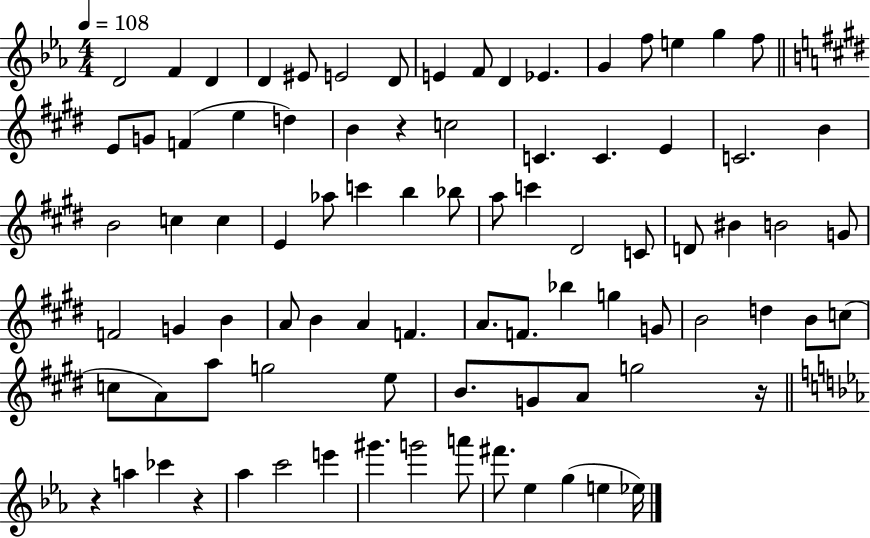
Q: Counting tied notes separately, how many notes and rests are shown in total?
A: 86